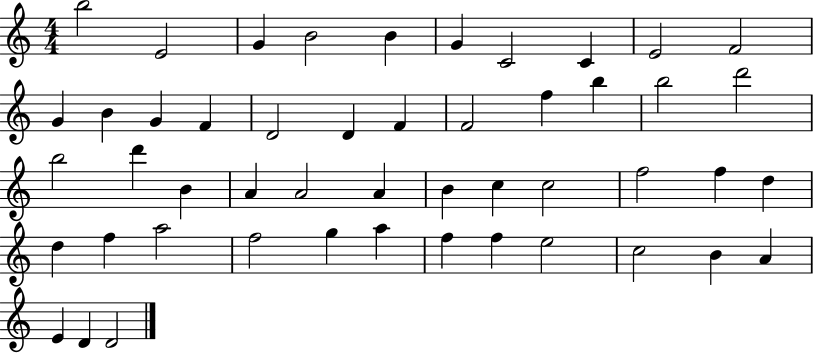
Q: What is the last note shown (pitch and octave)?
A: D4